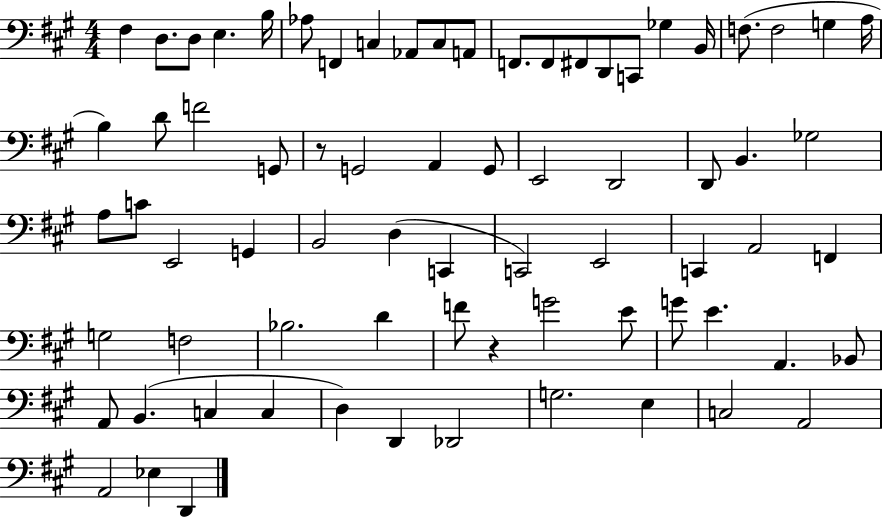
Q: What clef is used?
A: bass